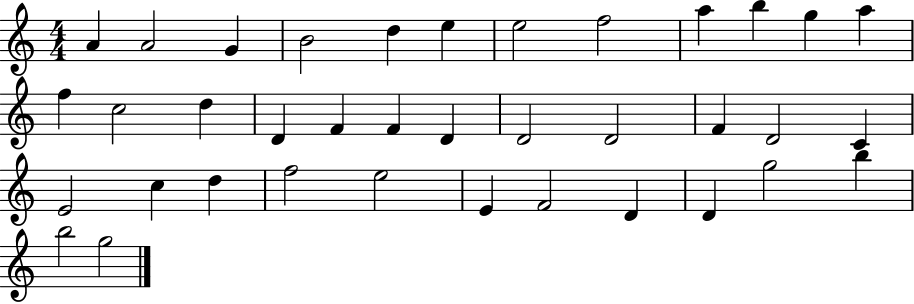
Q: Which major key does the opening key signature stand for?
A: C major